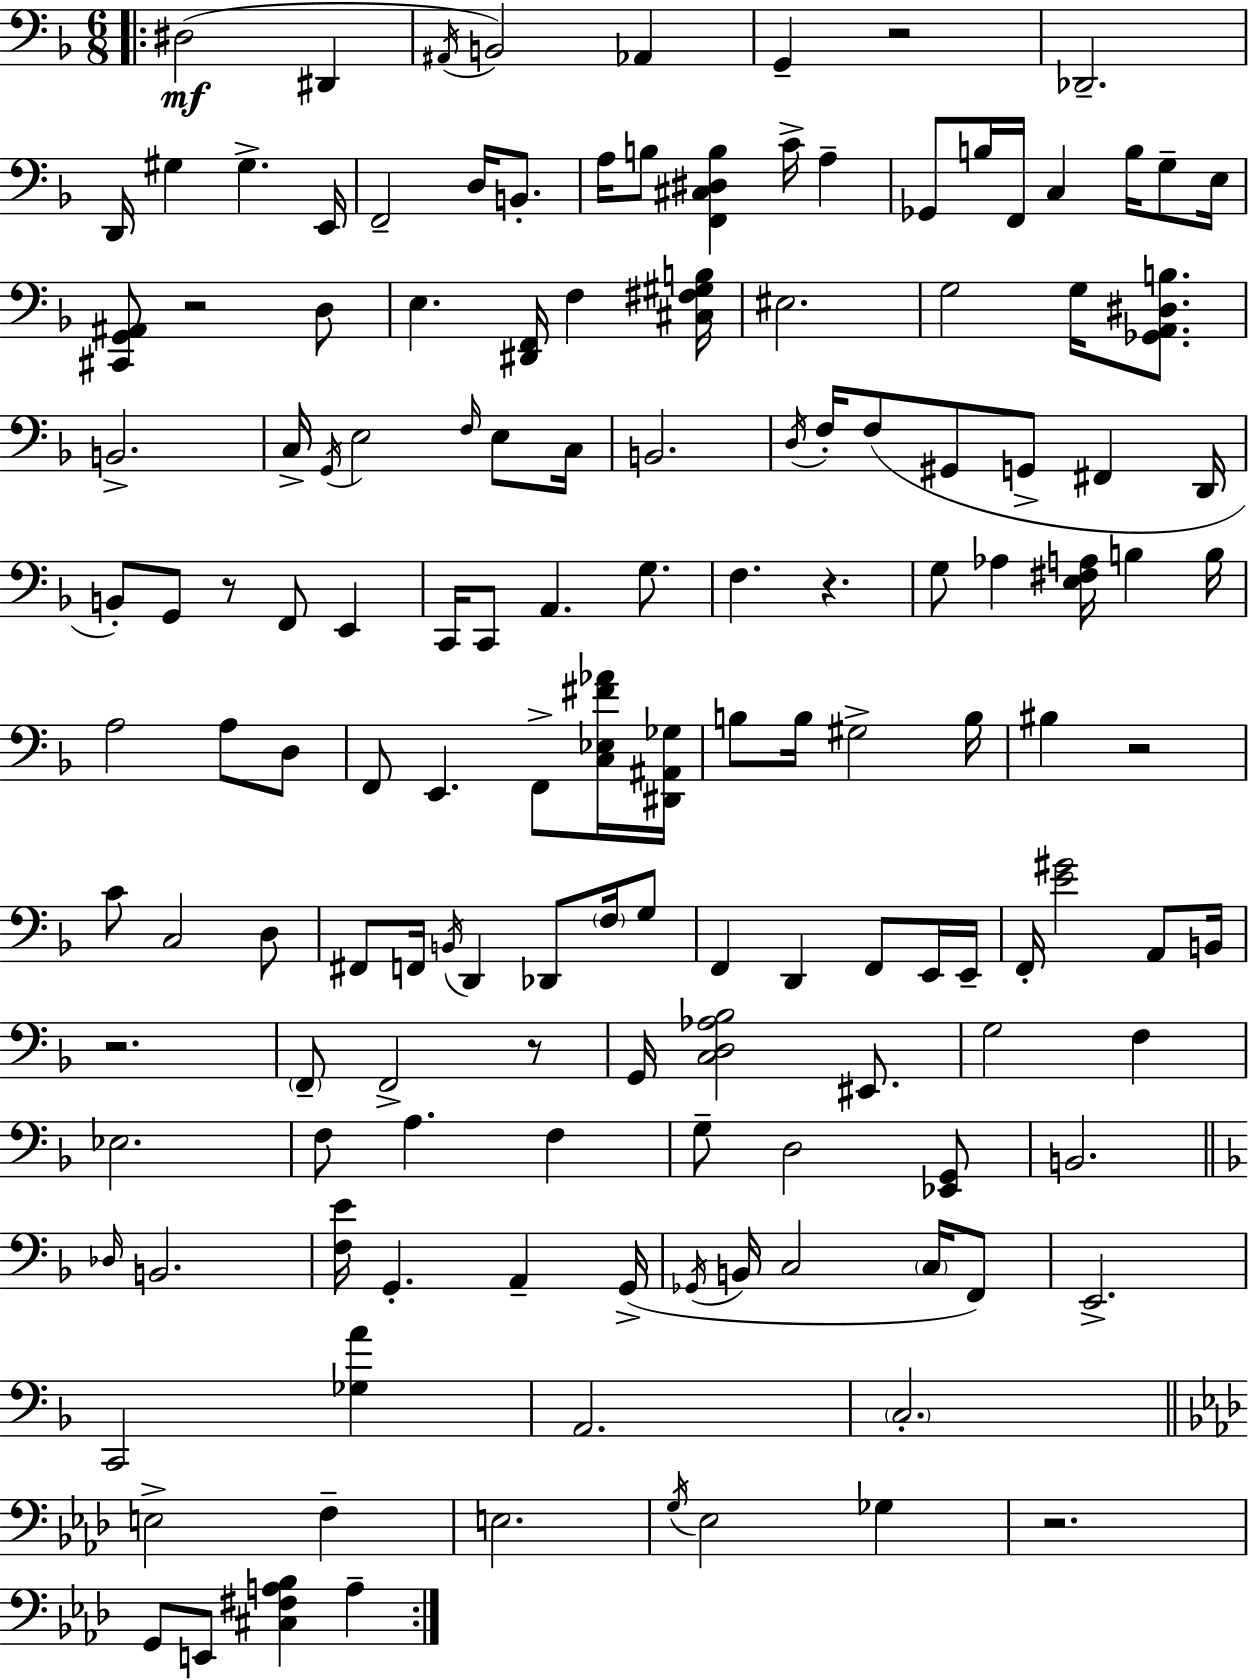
{
  \clef bass
  \numericTimeSignature
  \time 6/8
  \key d \minor
  \repeat volta 2 { \bar ".|:" dis2(\mf dis,4 | \acciaccatura { ais,16 } b,2) aes,4 | g,4-- r2 | des,2.-- | \break d,16 gis4 gis4.-> e,16 | f,2-- d16 b,8.-. | a16 b8 <f, cis dis b>4 c'16-> a4-- | ges,8 b16 f,16 c4 b16 g8-- e16 | \break <cis, g, ais,>8 r2 d8 | e4. <dis, f,>16 f4 <cis fis gis b>16 | eis2. | g2 g16 <ges, a, dis b>8. | \break b,2.-> | c16-> \acciaccatura { g,16 } e2 \grace { f16 } e8 c16 | b,2. | \acciaccatura { d16 } f16-. f8( gis,8 g,8-> fis,4 d,16 | \break b,8-.) g,8 r8 f,8 e,4 | c,16 c,8 a,4. g8. | f4. r4. | g8 aes4 <e fis a>16 b4 b16 | \break a2 a8 d8 | f,8 e,4. f,8-> <c ees fis' aes'>16 <dis, ais, ges>16 | b8 b16 gis2-> b16 | bis4 r2 | \break c'8 c2 d8 | fis,8 f,16 \acciaccatura { b,16 } d,4 des,8 \parenthesize f16 g8 | f,4 d,4 f,8 e,16 e,16-- | f,16-. <e' gis'>2 a,8 b,16 | \break r2. | \parenthesize f,8-- f,2-> r8 | g,16 <c d aes bes>2 eis,8. | g2 f4 | \break ees2. | f8 a4. f4 | g8-- d2 <ees, g,>8 | b,2. | \break \bar "||" \break \key f \major \grace { des16 } b,2. | <f e'>16 g,4.-. a,4-- g,16->( | \acciaccatura { ges,16 } b,16 c2 \parenthesize c16 f,8) | e,2.-> | \break c,2 <ges a'>4 | a,2. | \parenthesize c2.-. | \bar "||" \break \key aes \major e2-> f4-- | e2. | \acciaccatura { g16 } ees2 ges4 | r2. | \break g,8 e,8 <cis fis a bes>4 a4-- | }
}